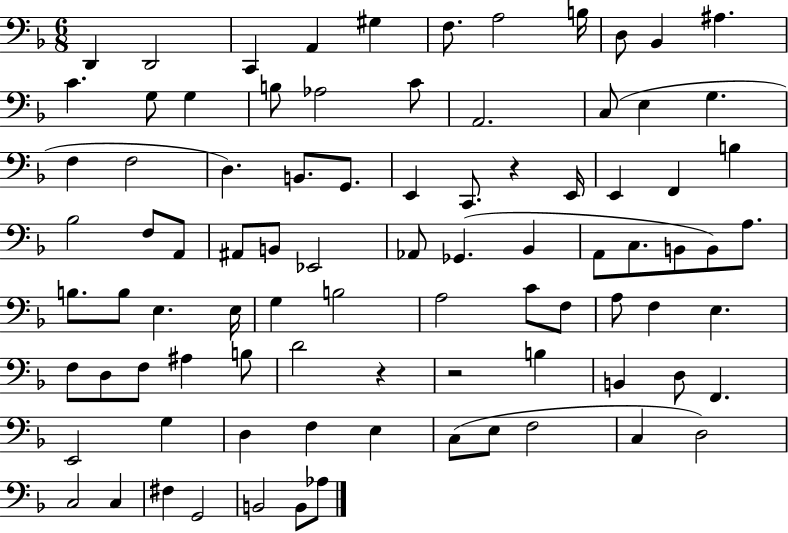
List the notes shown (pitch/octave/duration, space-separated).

D2/q D2/h C2/q A2/q G#3/q F3/e. A3/h B3/s D3/e Bb2/q A#3/q. C4/q. G3/e G3/q B3/e Ab3/h C4/e A2/h. C3/e E3/q G3/q. F3/q F3/h D3/q. B2/e. G2/e. E2/q C2/e. R/q E2/s E2/q F2/q B3/q Bb3/h F3/e A2/e A#2/e B2/e Eb2/h Ab2/e Gb2/q. Bb2/q A2/e C3/e. B2/e B2/e A3/e. B3/e. B3/e E3/q. E3/s G3/q B3/h A3/h C4/e F3/e A3/e F3/q E3/q. F3/e D3/e F3/e A#3/q B3/e D4/h R/q R/h B3/q B2/q D3/e F2/q. E2/h G3/q D3/q F3/q E3/q C3/e E3/e F3/h C3/q D3/h C3/h C3/q F#3/q G2/h B2/h B2/e Ab3/e